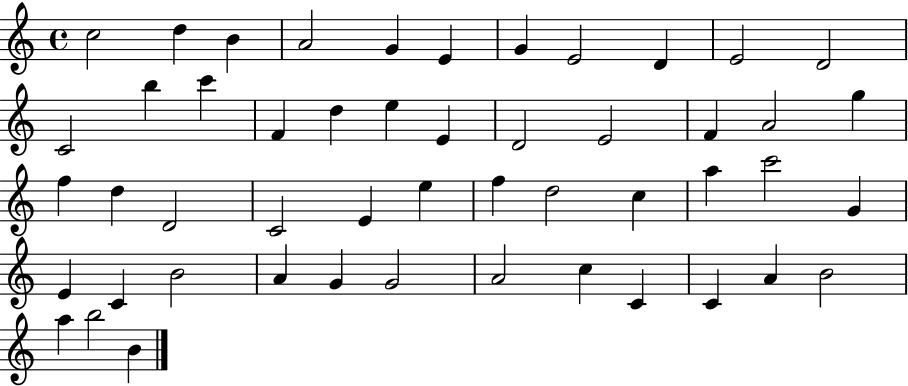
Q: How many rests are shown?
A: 0